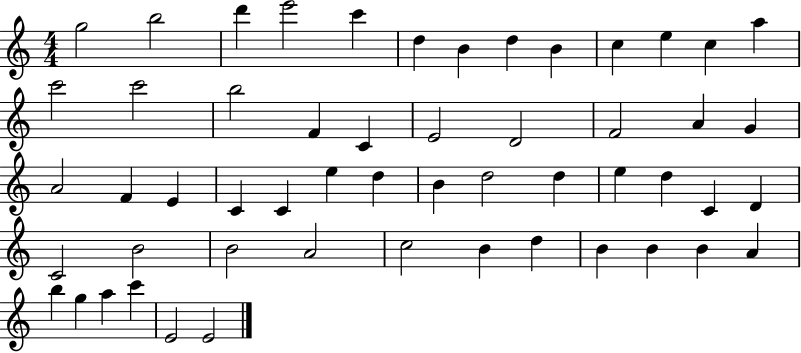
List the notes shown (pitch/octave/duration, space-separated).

G5/h B5/h D6/q E6/h C6/q D5/q B4/q D5/q B4/q C5/q E5/q C5/q A5/q C6/h C6/h B5/h F4/q C4/q E4/h D4/h F4/h A4/q G4/q A4/h F4/q E4/q C4/q C4/q E5/q D5/q B4/q D5/h D5/q E5/q D5/q C4/q D4/q C4/h B4/h B4/h A4/h C5/h B4/q D5/q B4/q B4/q B4/q A4/q B5/q G5/q A5/q C6/q E4/h E4/h